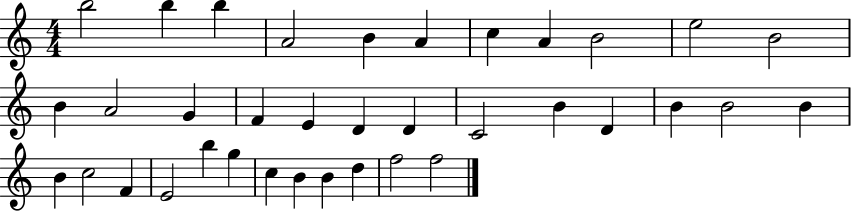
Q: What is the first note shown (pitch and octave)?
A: B5